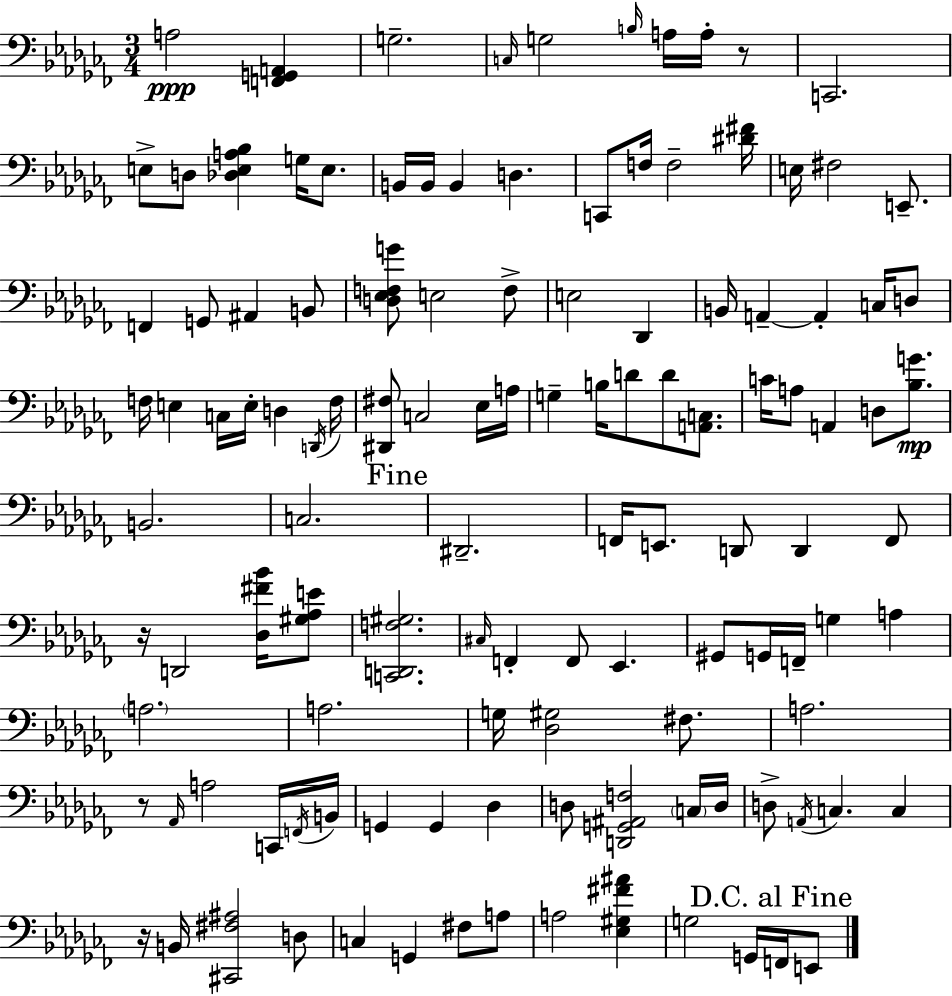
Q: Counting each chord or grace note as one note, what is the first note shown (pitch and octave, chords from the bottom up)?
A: A3